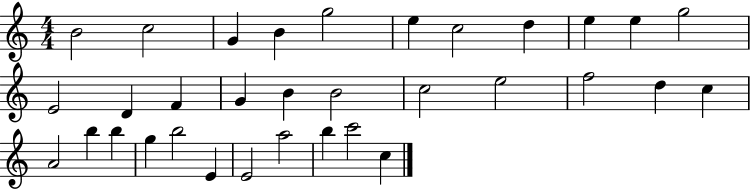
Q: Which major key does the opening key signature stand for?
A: C major